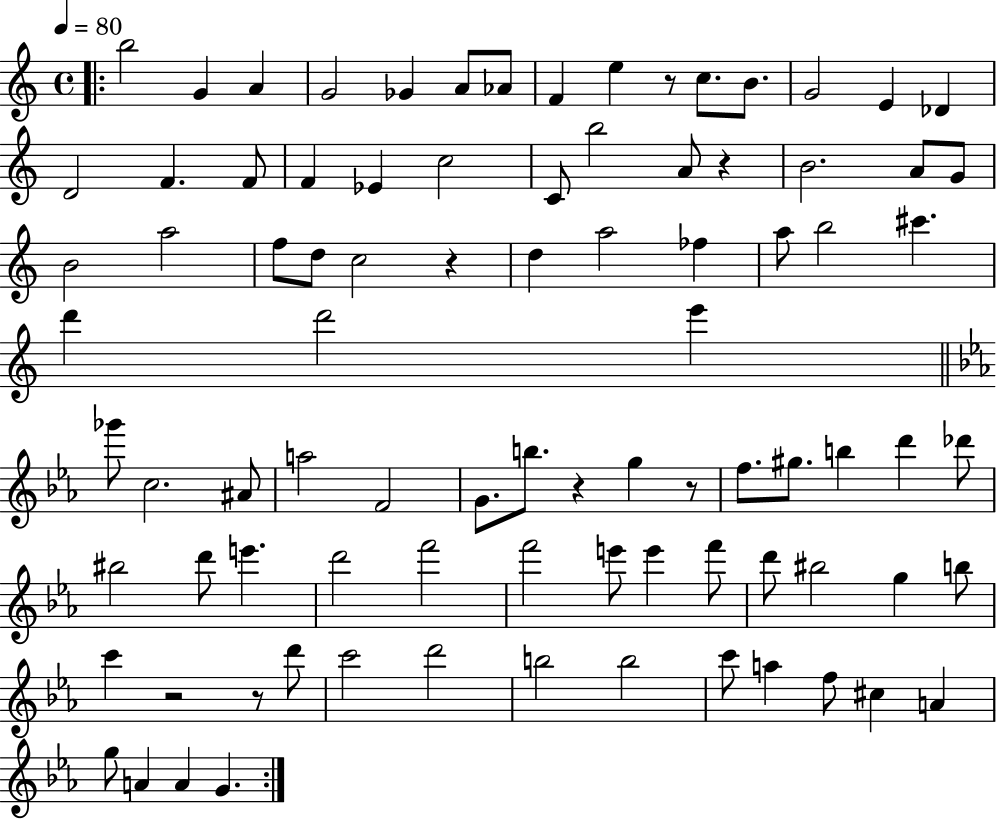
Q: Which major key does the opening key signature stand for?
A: C major